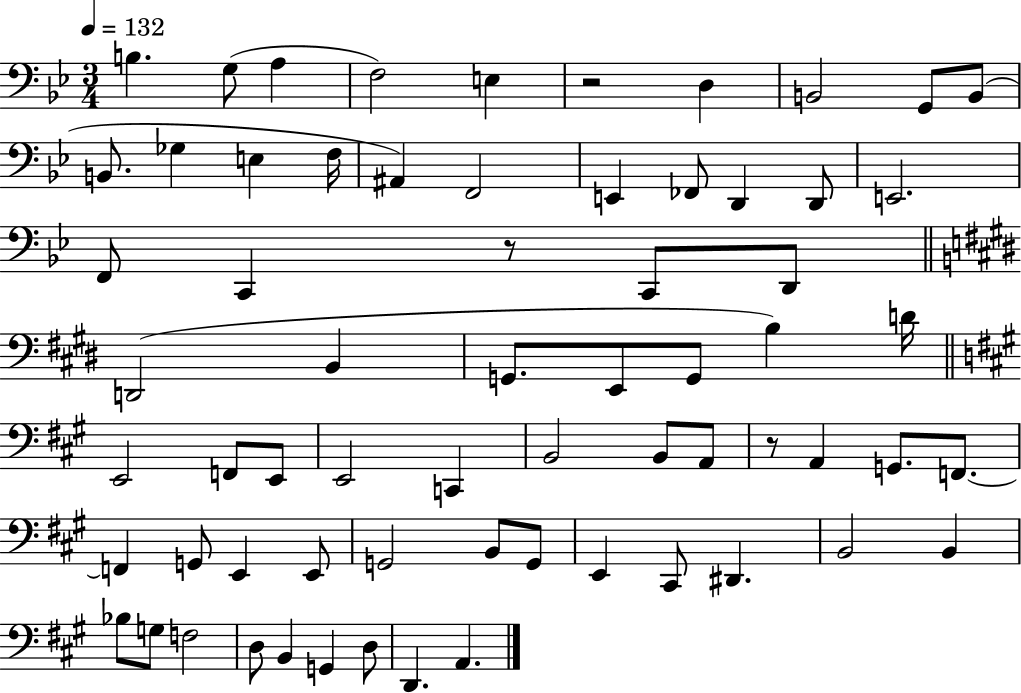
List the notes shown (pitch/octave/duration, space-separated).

B3/q. G3/e A3/q F3/h E3/q R/h D3/q B2/h G2/e B2/e B2/e. Gb3/q E3/q F3/s A#2/q F2/h E2/q Fb2/e D2/q D2/e E2/h. F2/e C2/q R/e C2/e D2/e D2/h B2/q G2/e. E2/e G2/e B3/q D4/s E2/h F2/e E2/e E2/h C2/q B2/h B2/e A2/e R/e A2/q G2/e. F2/e. F2/q G2/e E2/q E2/e G2/h B2/e G2/e E2/q C#2/e D#2/q. B2/h B2/q Bb3/e G3/e F3/h D3/e B2/q G2/q D3/e D2/q. A2/q.